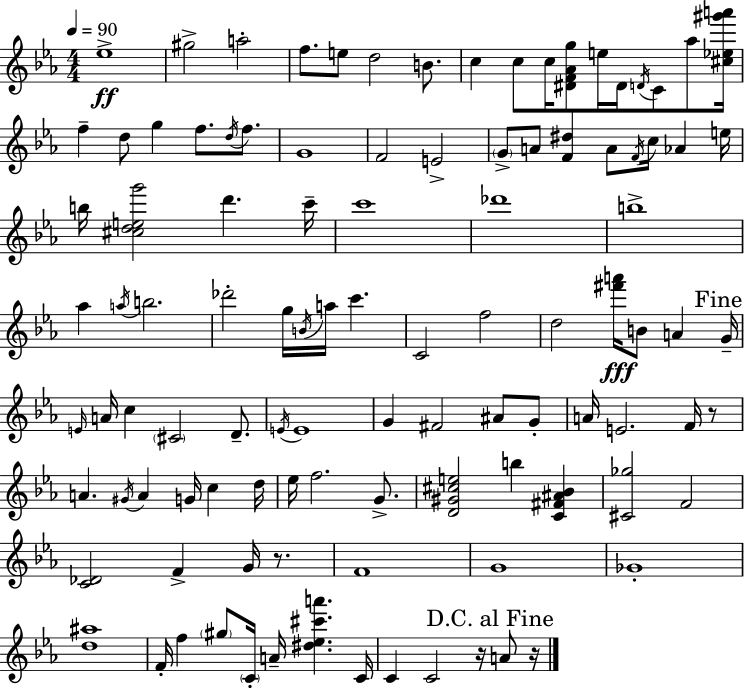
Eb5/w G#5/h A5/h F5/e. E5/e D5/h B4/e. C5/q C5/e C5/s [D#4,F4,Ab4,G5]/e E5/s D#4/s {D4/s} C4/e Ab5/e [C#5,Eb5,G#6,A6]/s F5/q D5/e G5/q F5/e. {D5/s} F5/e. G4/w F4/h E4/h G4/e A4/e [F4,D#5]/q A4/e {F4/s} C5/s Ab4/q E5/s B5/s [C#5,D5,E5,G6]/h D6/q. C6/s C6/w Db6/w B5/w Ab5/q {A5/s} B5/h. Db6/h G5/s {B4/s} A5/s C6/q. C4/h F5/h D5/h [F#6,A6]/s B4/e A4/q G4/s {E4/s} A4/s C5/q C#4/h D4/e. {E4/s} E4/w G4/q F#4/h A#4/e G4/e A4/s E4/h. F4/s R/e A4/q. {G#4/s} A4/q G4/s C5/q D5/s Eb5/s F5/h. G4/e. [D4,G#4,C#5,E5]/h B5/q [C4,F#4,A#4,Bb4]/q [C#4,Gb5]/h F4/h [C4,Db4]/h F4/q G4/s R/e. F4/w G4/w Gb4/w [D5,A#5]/w F4/s F5/q G#5/e C4/s A4/s [D#5,Eb5,C#6,A6]/q. C4/s C4/q C4/h R/s A4/e R/s